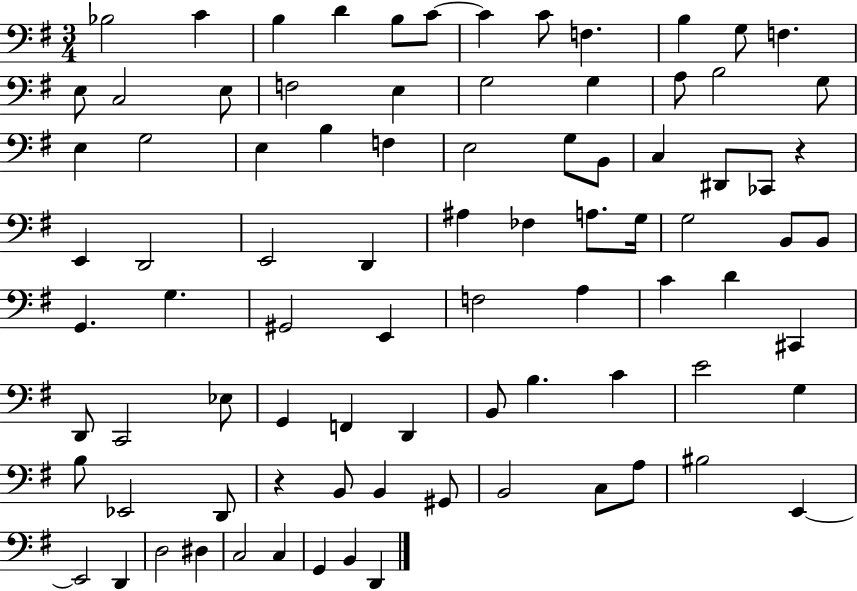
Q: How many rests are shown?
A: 2